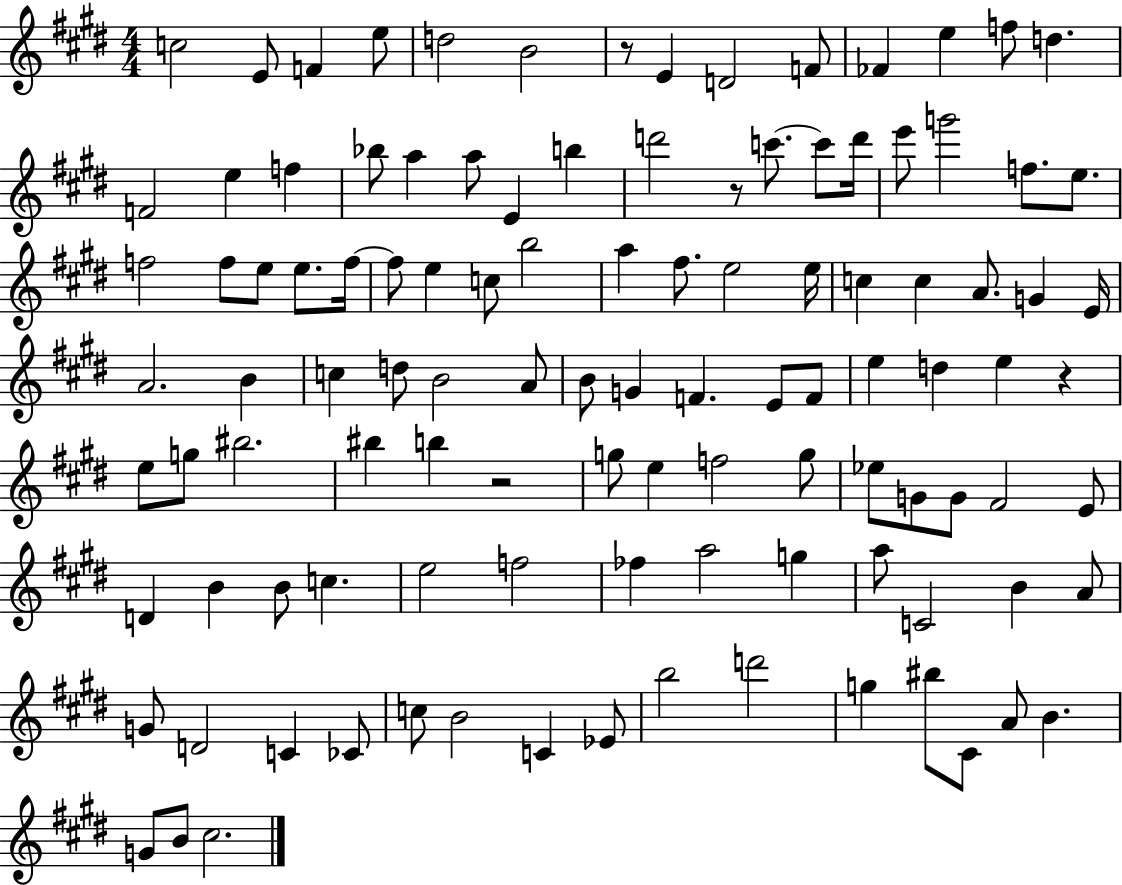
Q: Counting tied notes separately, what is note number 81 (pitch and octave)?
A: F5